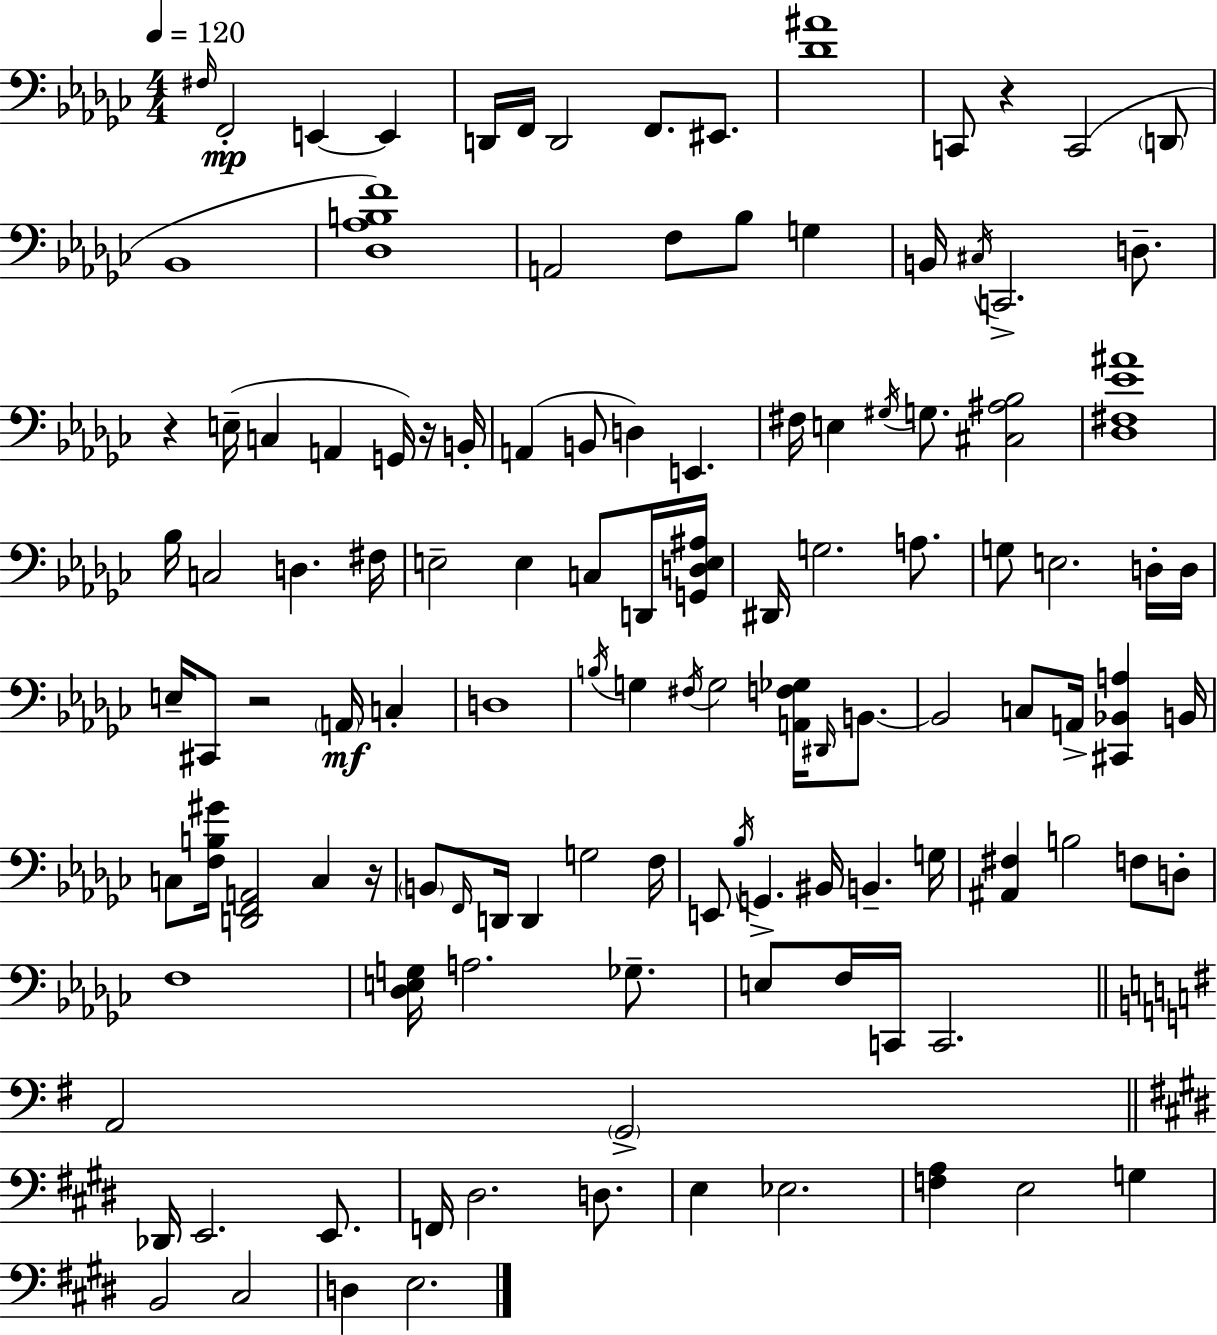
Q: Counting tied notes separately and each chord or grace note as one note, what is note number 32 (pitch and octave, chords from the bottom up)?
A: E2